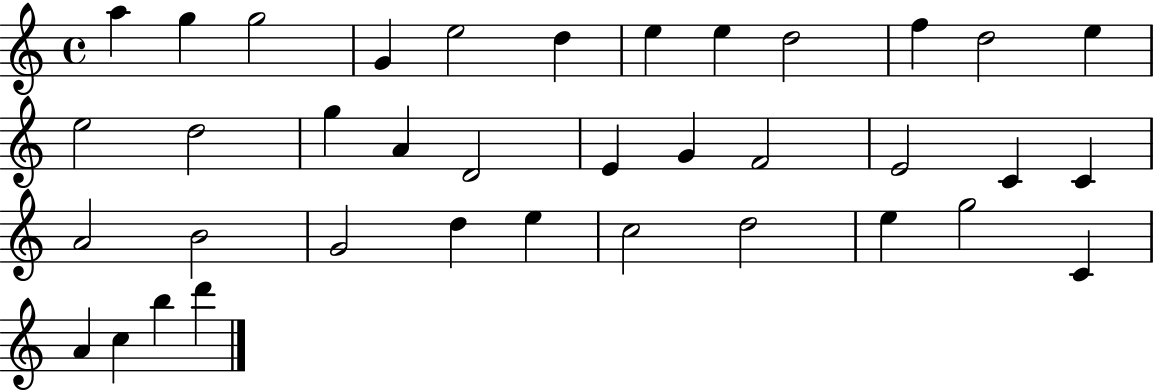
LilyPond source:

{
  \clef treble
  \time 4/4
  \defaultTimeSignature
  \key c \major
  a''4 g''4 g''2 | g'4 e''2 d''4 | e''4 e''4 d''2 | f''4 d''2 e''4 | \break e''2 d''2 | g''4 a'4 d'2 | e'4 g'4 f'2 | e'2 c'4 c'4 | \break a'2 b'2 | g'2 d''4 e''4 | c''2 d''2 | e''4 g''2 c'4 | \break a'4 c''4 b''4 d'''4 | \bar "|."
}